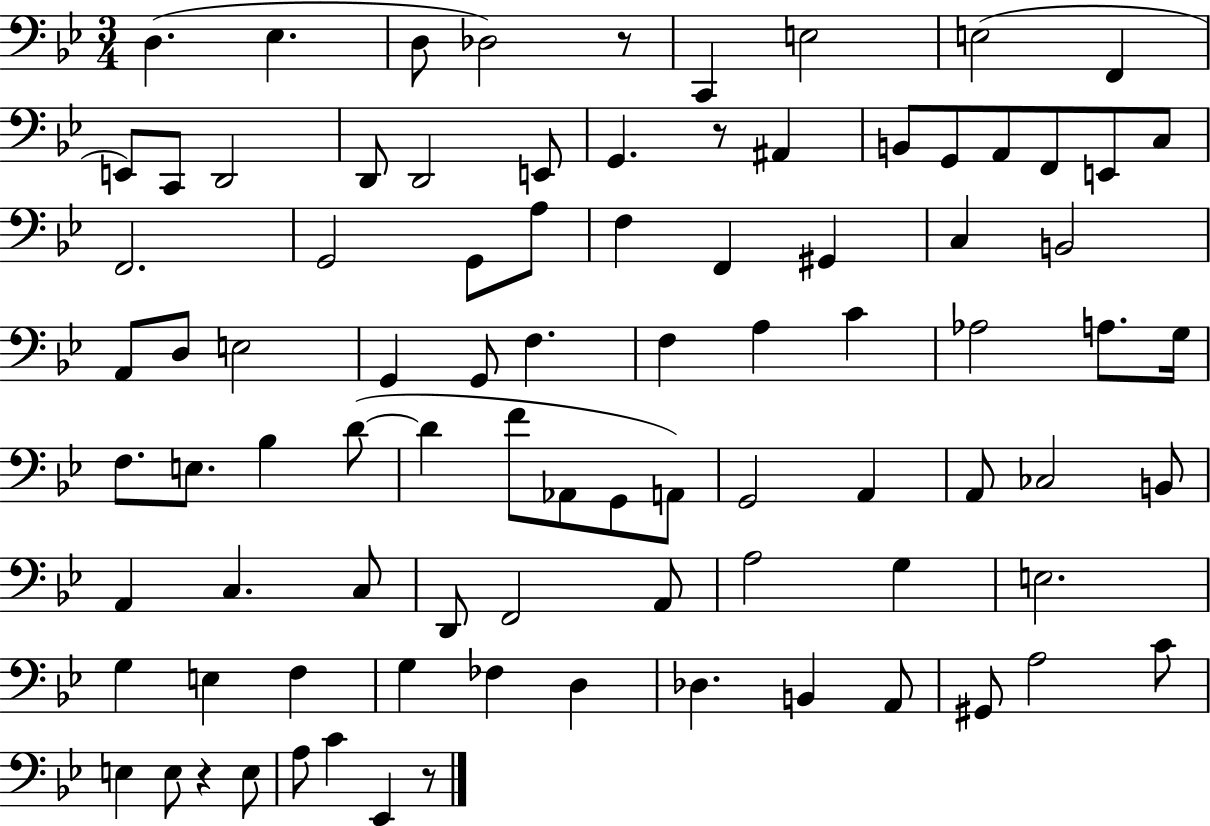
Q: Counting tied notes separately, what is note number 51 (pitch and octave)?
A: G2